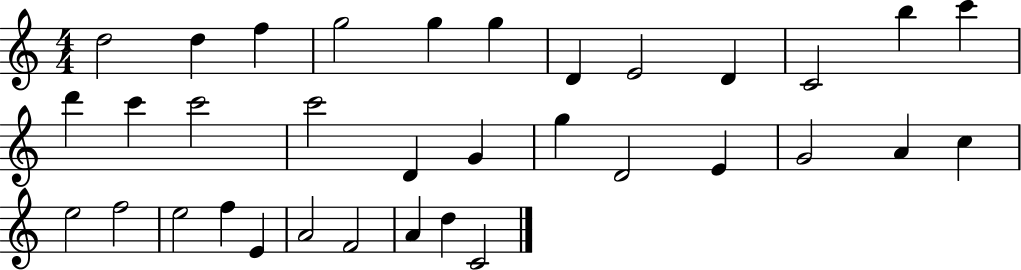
{
  \clef treble
  \numericTimeSignature
  \time 4/4
  \key c \major
  d''2 d''4 f''4 | g''2 g''4 g''4 | d'4 e'2 d'4 | c'2 b''4 c'''4 | \break d'''4 c'''4 c'''2 | c'''2 d'4 g'4 | g''4 d'2 e'4 | g'2 a'4 c''4 | \break e''2 f''2 | e''2 f''4 e'4 | a'2 f'2 | a'4 d''4 c'2 | \break \bar "|."
}